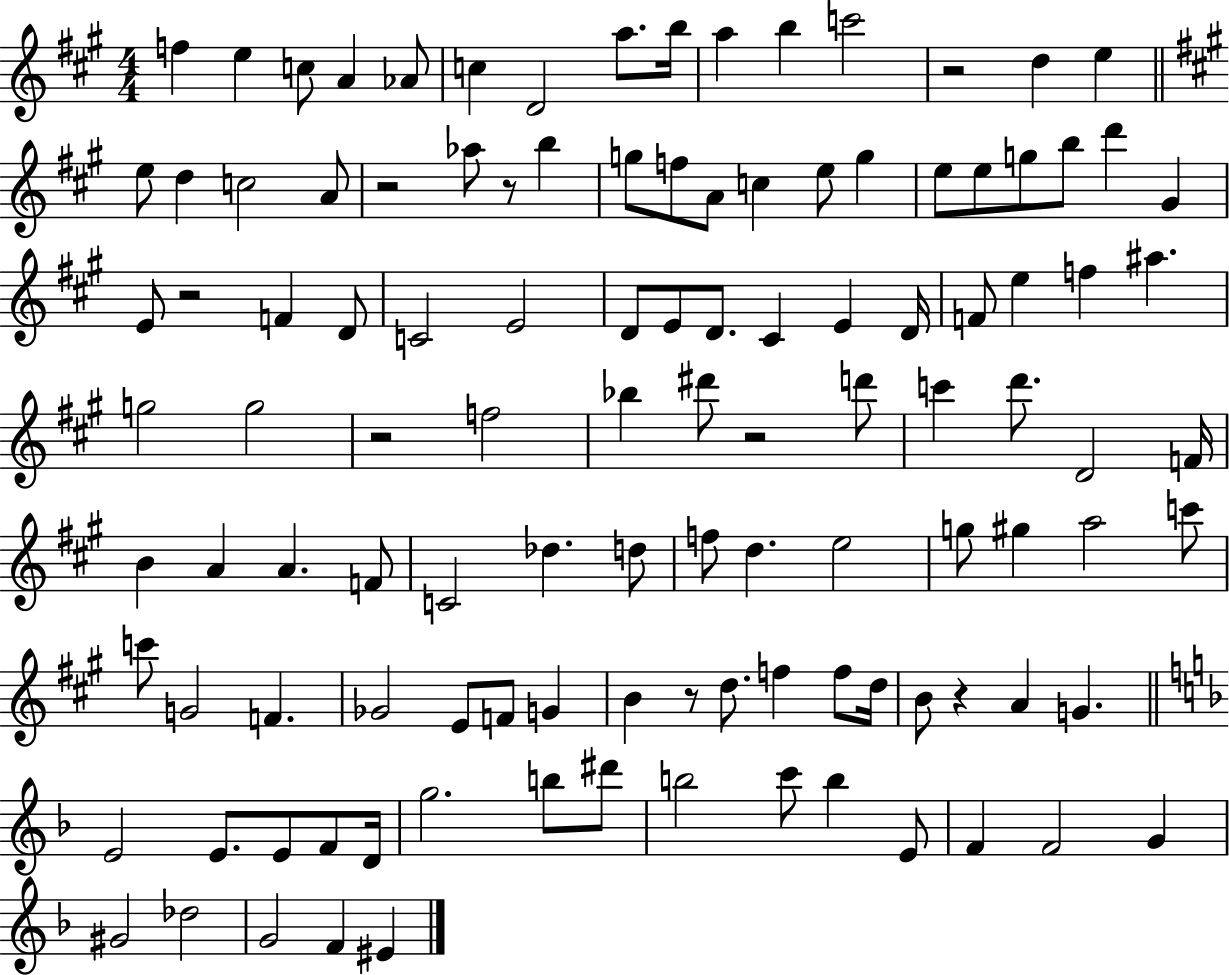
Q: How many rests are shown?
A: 8